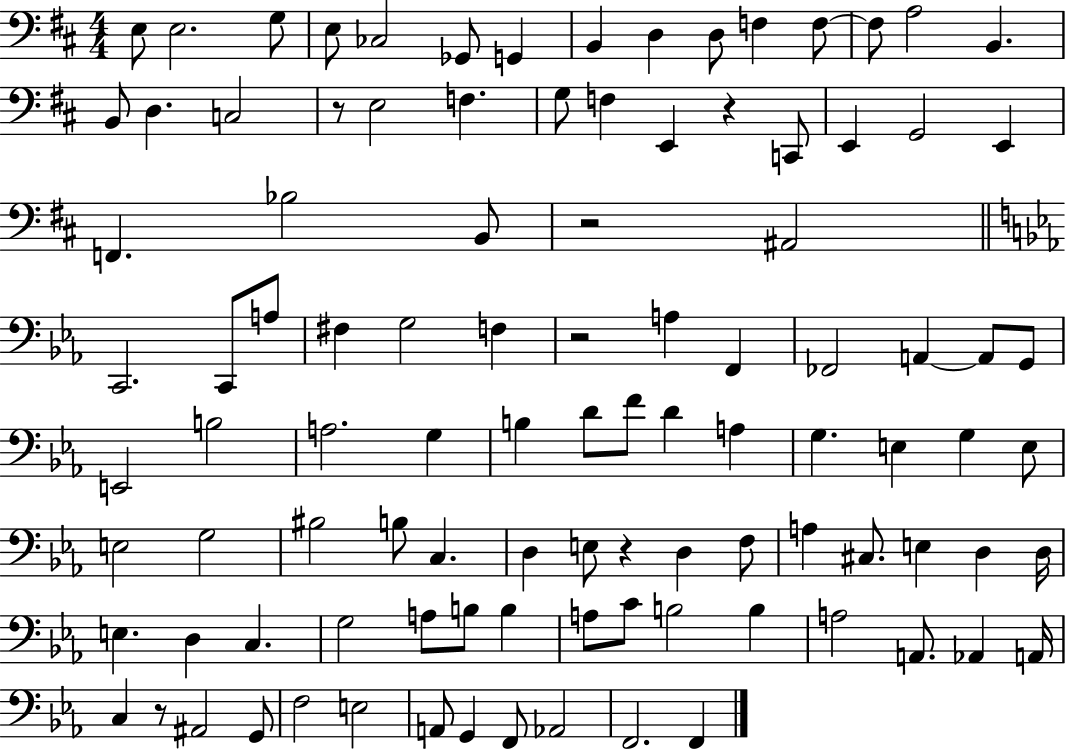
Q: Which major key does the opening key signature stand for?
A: D major